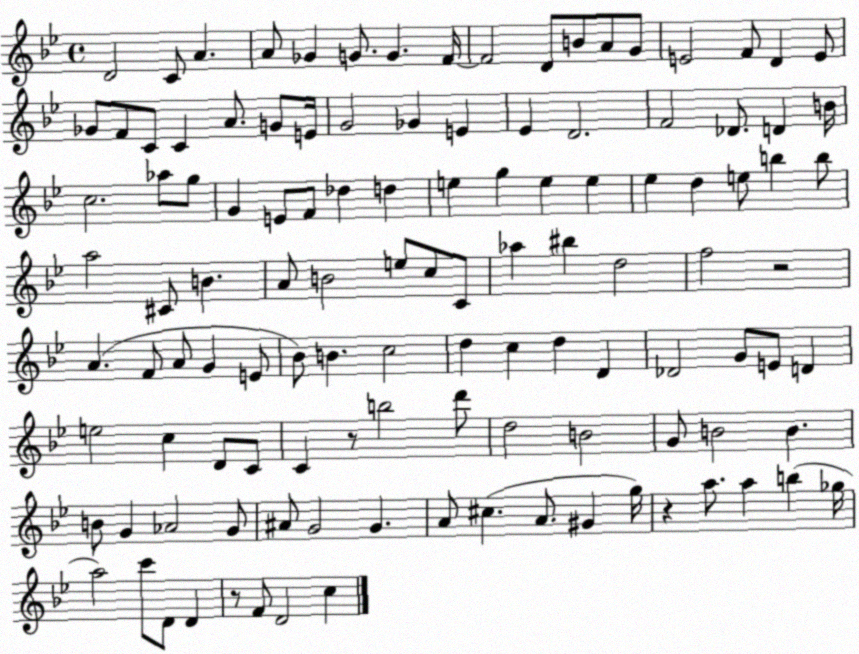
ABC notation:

X:1
T:
M:C
L:1/8
K:Bb
D4 C A3 | A _G2 =G3/2 =G3 F/2- | F4 D =B A G | =E4 F D2 =E |
_G F C C2 A3/2 =G =E/2 | G4 _G2 =E2 | E2 D6 | F4 _D3/2 =D2 =B/2 |
c6 _a g | G2 =E F _d2 =d2 | =e2 g2 =e2 =e2 | e2 d2 =e =b2 =b |
a4 ^C =B3 | A =B4 =e c C | _a2 ^b2 d4 | f4 z4 |
(A3 F A G2 =E | B) =B3 c4 | d2 c2 d2 D2 | _D4 G =E =D2 |
=e4 c2 D C | C2 z =b4 d' | d4 =B4 | G =B4 =B3 |
=B G2 _A4 G | ^A G4 G3 | A (^c3 A3/2 ^G2 =g/2) | z2 a3/2 a2 (=b2 _g/2 |
a4) c' D D2 | z F D4 c2 |]